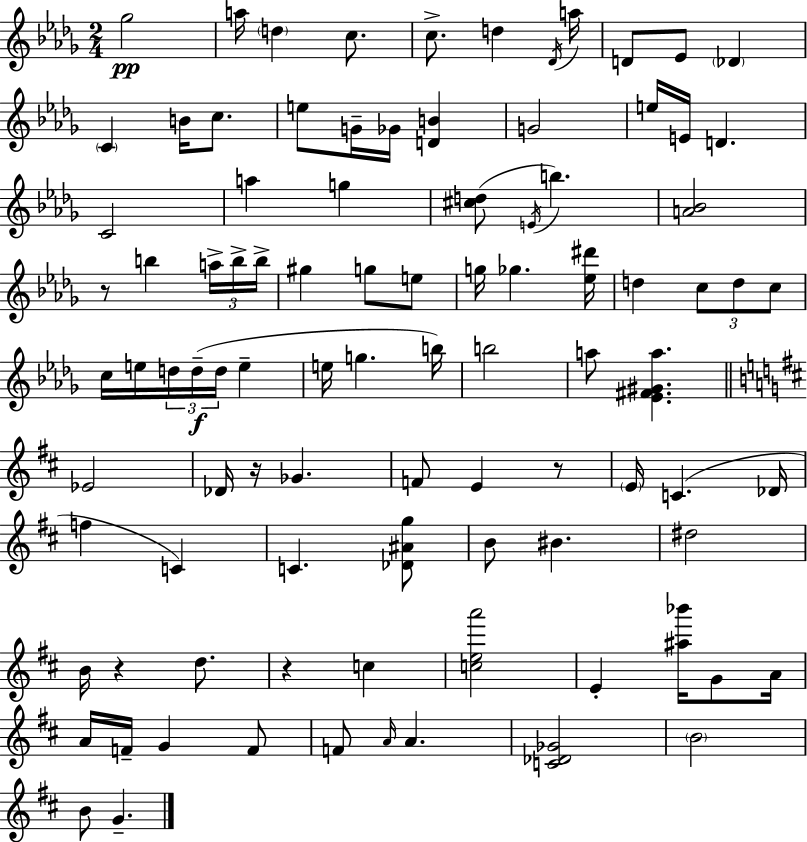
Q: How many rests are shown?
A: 5